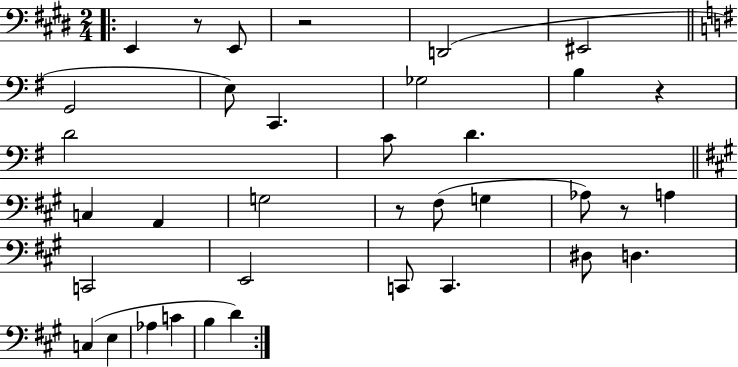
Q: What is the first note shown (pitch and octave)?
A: E2